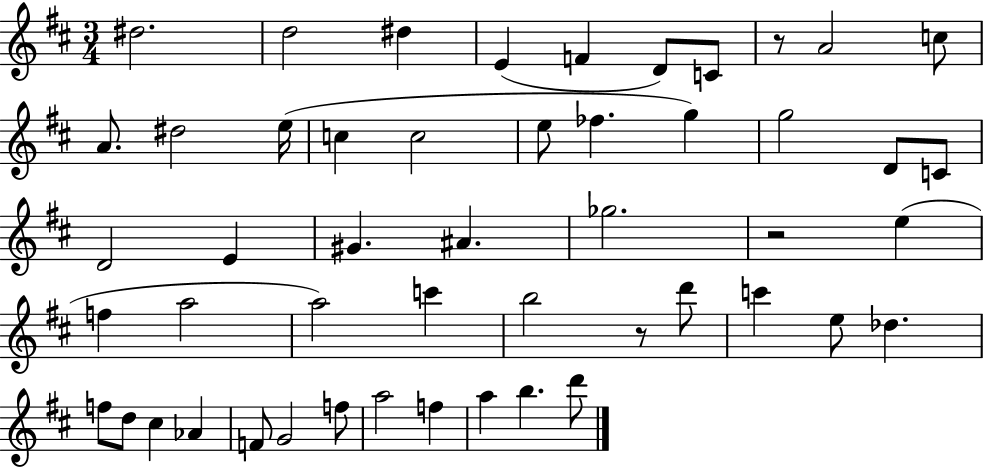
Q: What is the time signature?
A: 3/4